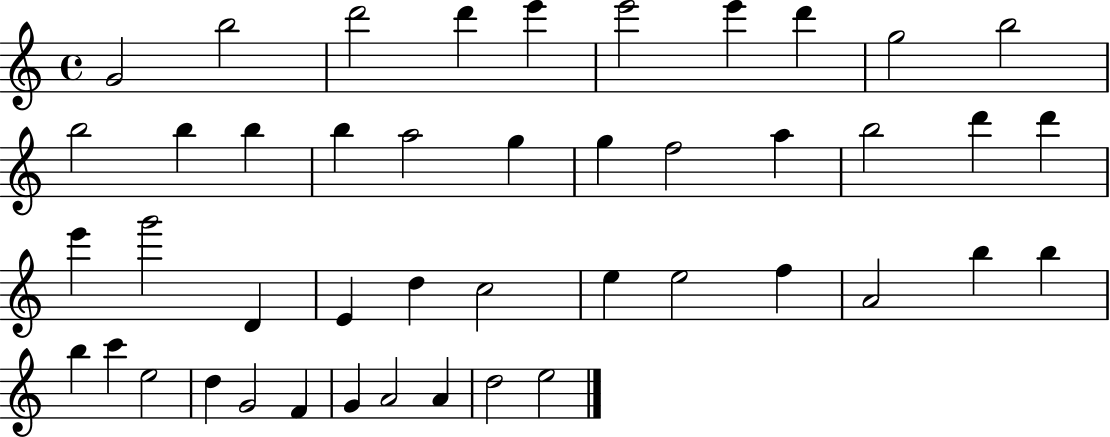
X:1
T:
M:C
L:1/8
K:C
G4 b4 | d'4 d'2 e'2 | e'4 e'2 d'2 | g4 b4 |
b4 b2 b2 | b2 a4 g2 | g2 f4 a2 | b4 d'2 d'2 |
e'2 g'4 D2 | E2 d2 c4 | e2 e4 f2 | A4 b2 b2 |
b2 c'2 e4 | d2 G4 F2 | G2 A4 A2 | d4 e4 |]